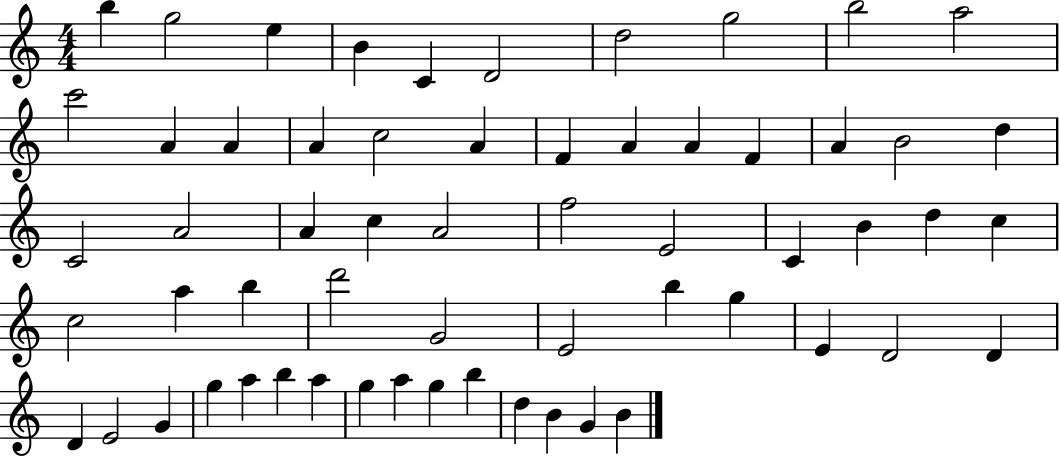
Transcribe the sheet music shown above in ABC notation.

X:1
T:
M:4/4
L:1/8
K:C
b2 g4 e2 | B2 C2 D4 | d4 g4 | b4 a4 |
c'4 A2 A2 | A2 c4 A2 | F2 A2 A2 F2 | A2 B4 d2 |
C4 A4 | A2 c2 A4 | f4 E4 | C2 B2 d2 c2 |
c4 a2 b2 | d'4 G4 | E4 b2 g2 | E2 D4 D2 |
D2 E4 G2 | g2 a2 b2 a2 | g2 a2 g2 b2 | d2 B2 G2 B2 |]